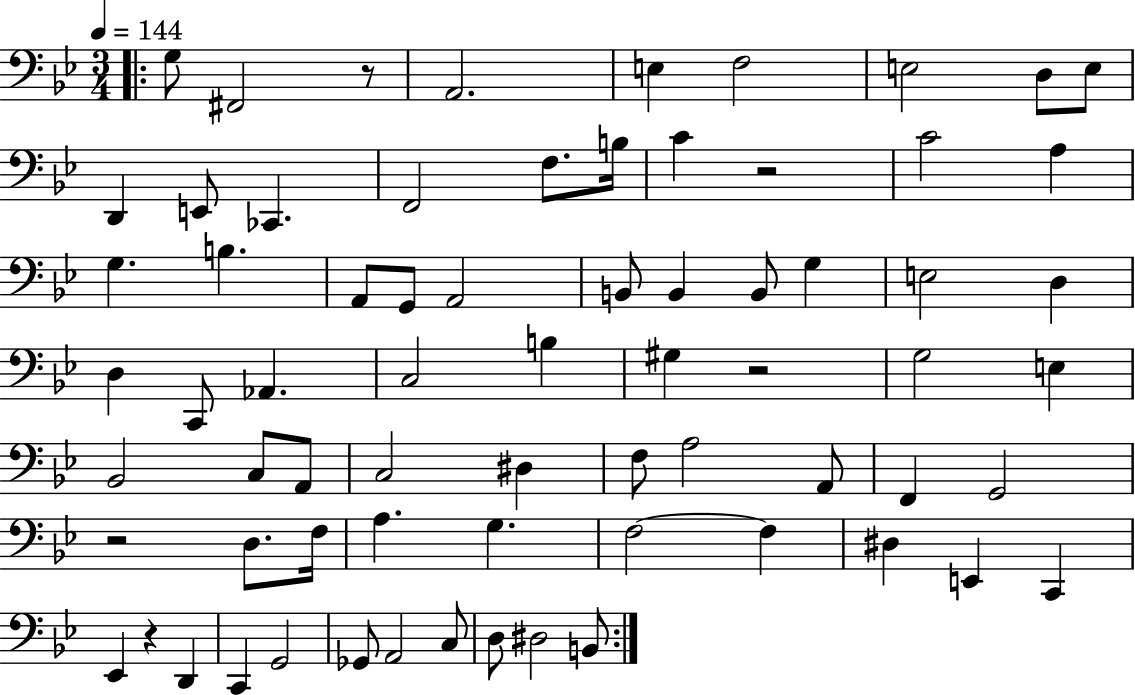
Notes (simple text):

G3/e F#2/h R/e A2/h. E3/q F3/h E3/h D3/e E3/e D2/q E2/e Cb2/q. F2/h F3/e. B3/s C4/q R/h C4/h A3/q G3/q. B3/q. A2/e G2/e A2/h B2/e B2/q B2/e G3/q E3/h D3/q D3/q C2/e Ab2/q. C3/h B3/q G#3/q R/h G3/h E3/q Bb2/h C3/e A2/e C3/h D#3/q F3/e A3/h A2/e F2/q G2/h R/h D3/e. F3/s A3/q. G3/q. F3/h F3/q D#3/q E2/q C2/q Eb2/q R/q D2/q C2/q G2/h Gb2/e A2/h C3/e D3/e D#3/h B2/e